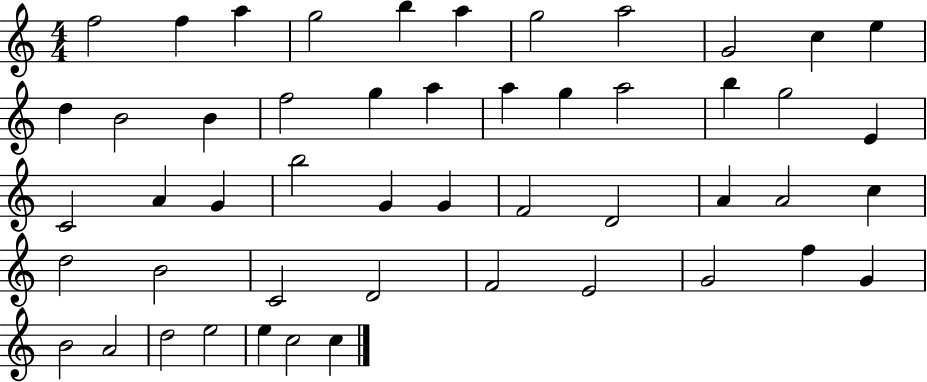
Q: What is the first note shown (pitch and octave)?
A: F5